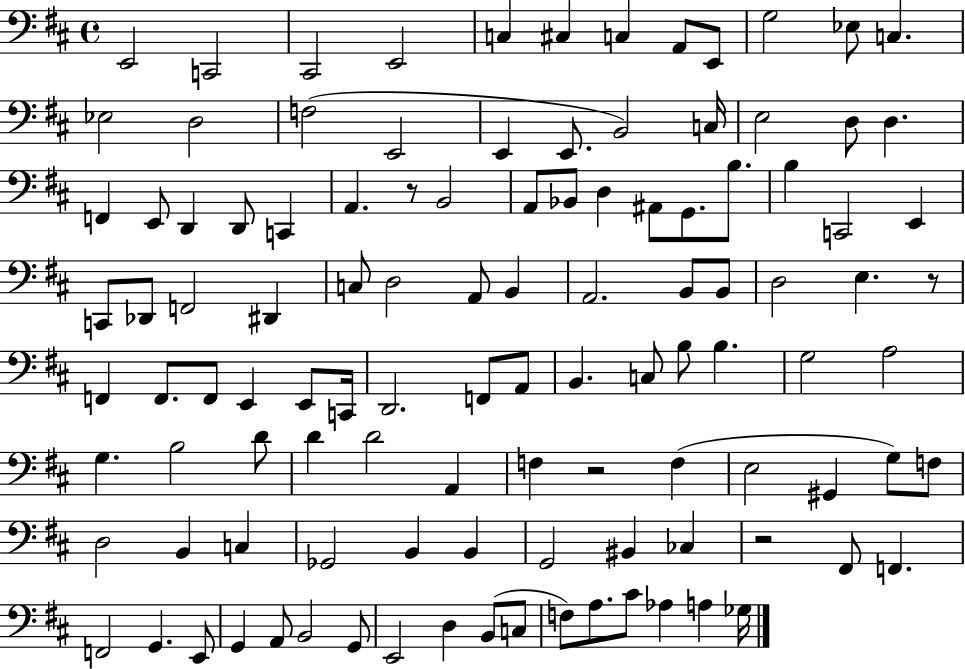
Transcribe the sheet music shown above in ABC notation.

X:1
T:
M:C
L:1/8
K:D clef=bass
E,,4 =C,,4 | C,,4 E,,4 | =C,2 ^C,2 =C,2 A,, E,, | G,4 _E, =C,3 |
_E,4 D,4 | (=F,4 E,,4 | E,,2 E,,3/2 B,,4) =C,/2 | E,4 D, D,3 |
=F,,2 E,, D,,2 D,, =C,,2 | A,,3 z B,,4 | A,, _B,, D,2 ^A,, G,,3/2 =B,3/2 | B,2 =C,,4 E,,2 |
=C,, _D,, =F,,4 ^D,,2 | =C, D,4 A,, B,,2 | A,,6 B,, B,, | D,4 E,3 z |
=F,,2 =F,,3/2 =F,, E,,2 E,, =C,,/2 | D,,6 =F,, A,, | B,,3 =C, B, B,3 | G,4 A,4 |
G,3 B,4 D | D2 D4 A,,2 | =F,2 z4 (=F,2 | E,4 ^G,,2 =G,) =F, |
D,4 B,,2 =C,2 | _G,,4 B,,2 B,,2 | G,,4 ^B,,2 _C,2 | z4 F,, =F,,3 |
=F,,4 G,,3 E,, | G,,2 A,, B,,4 G,, | E,,4 D,2 (B,, =C, | =F,) A,3/2 C _A,2 =A,2 _G,/2 |]